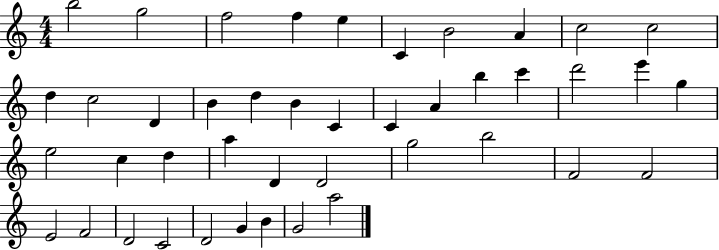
{
  \clef treble
  \numericTimeSignature
  \time 4/4
  \key c \major
  b''2 g''2 | f''2 f''4 e''4 | c'4 b'2 a'4 | c''2 c''2 | \break d''4 c''2 d'4 | b'4 d''4 b'4 c'4 | c'4 a'4 b''4 c'''4 | d'''2 e'''4 g''4 | \break e''2 c''4 d''4 | a''4 d'4 d'2 | g''2 b''2 | f'2 f'2 | \break e'2 f'2 | d'2 c'2 | d'2 g'4 b'4 | g'2 a''2 | \break \bar "|."
}